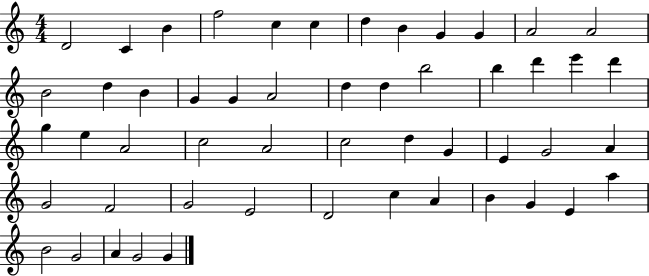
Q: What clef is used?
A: treble